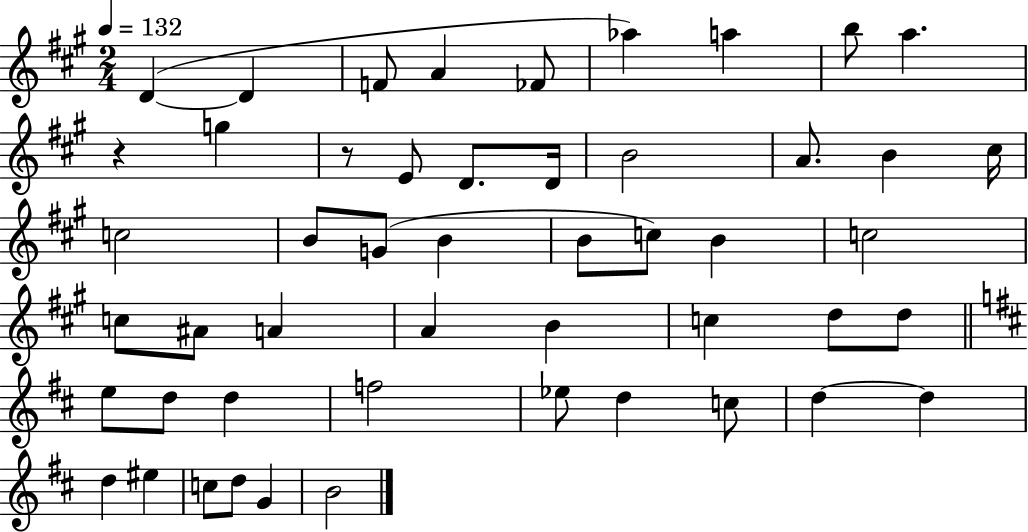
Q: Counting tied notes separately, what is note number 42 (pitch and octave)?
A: D5